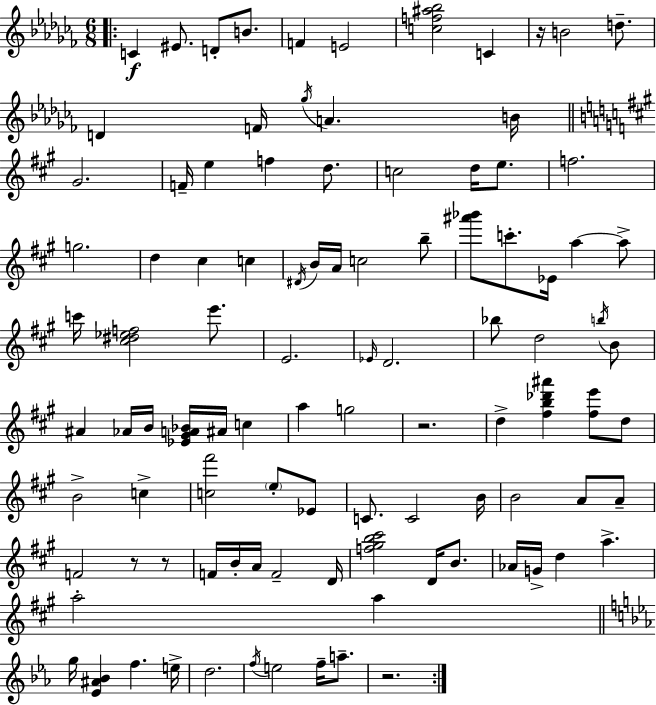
X:1
T:
M:6/8
L:1/8
K:Abm
|: !f!=C2 ^E3/2 .=D =B3/2 | =F2 =E4 | [=c=f^ab]4 =C2 | z/2 =B4 !tenuto!=d3/2 |
=D2 =F/2 {/g/2} =A3 =B/2 ||
K:A
G6 | !tenuto!=F/2 e2 =f2 d3/2 | =c4 d/2 e3/2 | =f6 |
=g6 | d2 c2 =c2 | {/^D/2} B/2 A/2 =c4 !tenuto!b | [^a'_b'] .=c'3/2 _E/2 =a2- !accent!=a |
=c'/2 [^c^d_e=f]4 =e'3/2 | E6 | {_E/2} D6 | _b d4 {/=b/2} =B |
^A2 _A/2 B/2 [_EG=A_B]/2 ^A/2 =c2 | a2 =g4 | z6 | !accent!d2 [fb_d'^a']2 [fe'] =d |
!accent!B4 !accent!=c2 | [=cf']4 .e _E | =C3/2 =C4 B/2 | B4 A !tenuto!A |
=F4 z z | =F/2 .B/2 A/2 !tenuto!=F4 D/2 | [=fgbc']4 D/2 B3/2 | _A/2 !accent!=G/2 d2 !accent!=a3 |
.a4 a2 ||
K:Eb
g/2 [E^AB]2 f3 !accent!=e/2 | d6 | {/f/2} =e4 !tenuto!f/2 !tenuto!=a3/2 | z6 :|